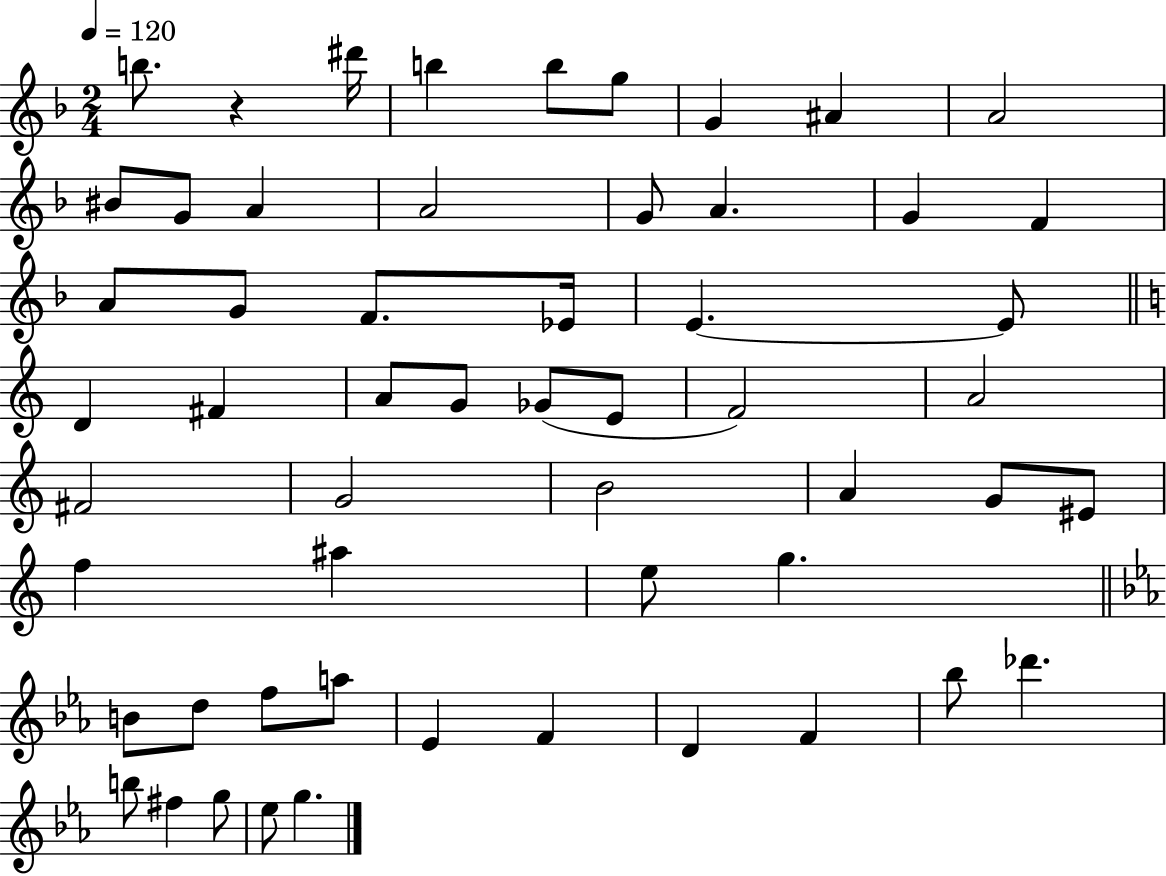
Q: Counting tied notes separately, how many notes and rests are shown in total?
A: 56